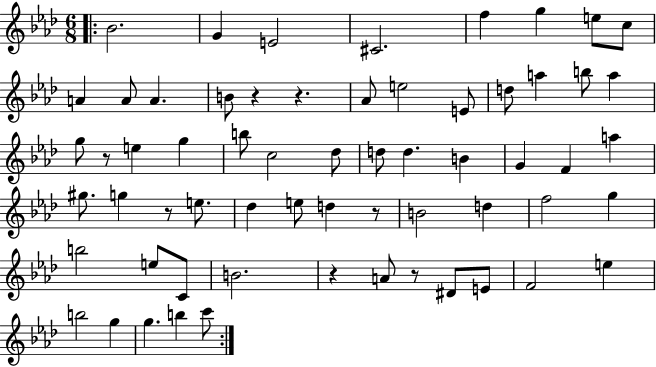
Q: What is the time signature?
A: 6/8